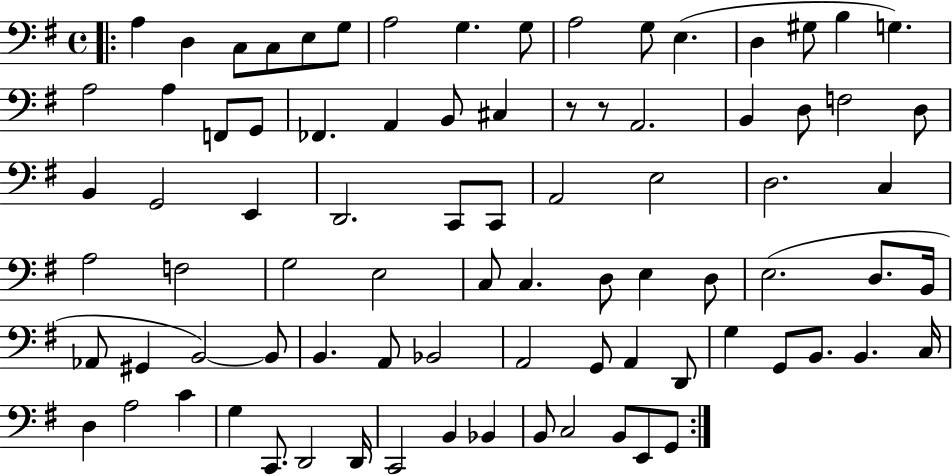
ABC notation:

X:1
T:
M:C
L:1/8
K:G clef=bass
|: A,2 D,2 C, C, E, G, | A,4 G,3 G, | A,4 G, (E,3 | D,2 ^G, B,2 =G,3) |
A,4 A,2 =F,, G,, | _F,,3 A,,2 B,, ^C,2 | z z A,,6 | B,,2 D, =F,4 D, |
B,,2 G,,4 E,,2 | D,,6 C,, C,, | A,,4 E,4 | D,6 C,2 |
A,4 =F,4 | G,4 E,4 | C, C,3 D, E,2 D, | (E,6 D,3/2 B,,/2 |
_A,, ^G,,2 B,,4-) B,, | B,,3 A,, _B,,4 | A,,4 G,, A,,2 D,, | G,2 G,, B,,3/2 B,,3 C,/2 |
D,2 A,4 C2 | G,2 C,,3/2 D,,4 D,,/2 | C,,4 B,,2 _B,,2 | B,, C,4 B,, E,, G,, :|